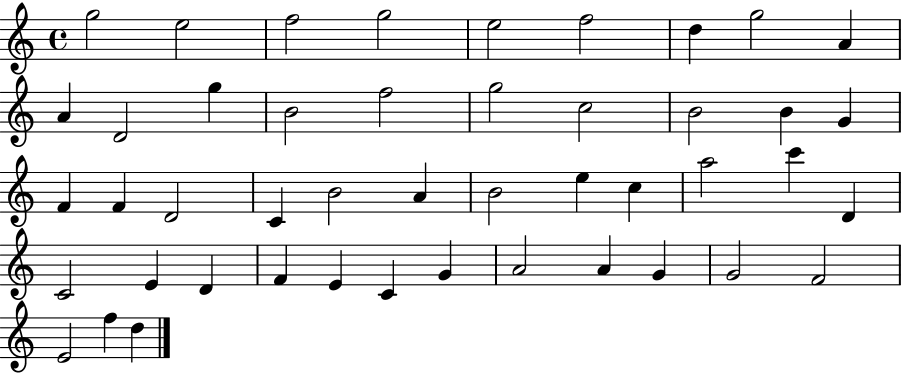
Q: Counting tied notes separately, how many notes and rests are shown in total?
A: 46